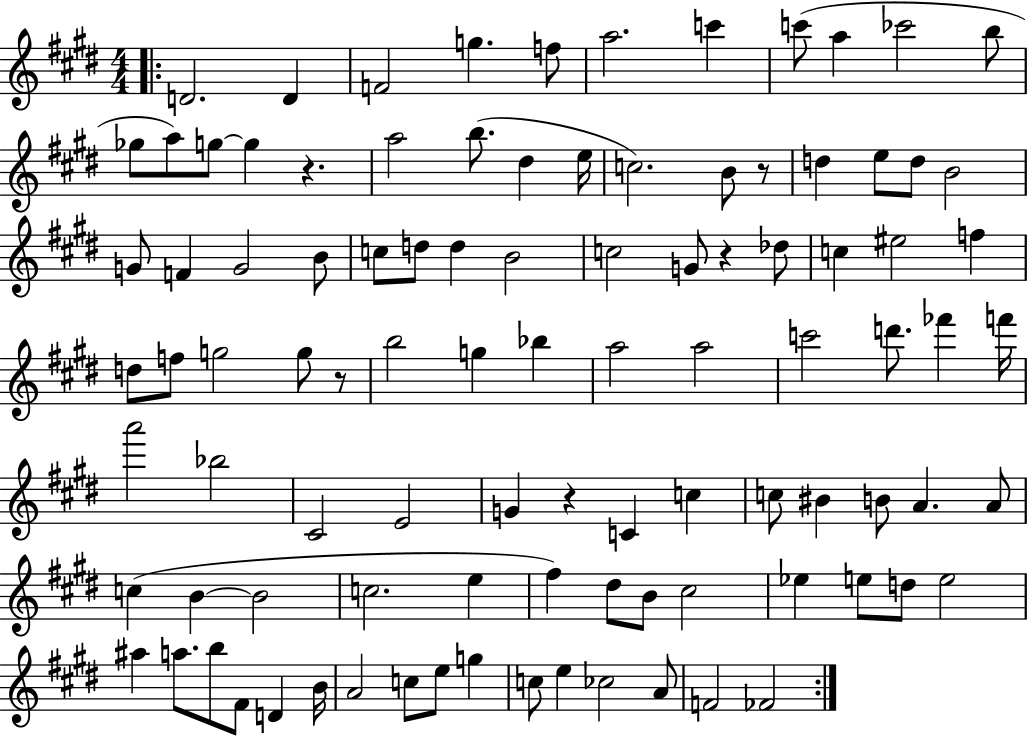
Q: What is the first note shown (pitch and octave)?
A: D4